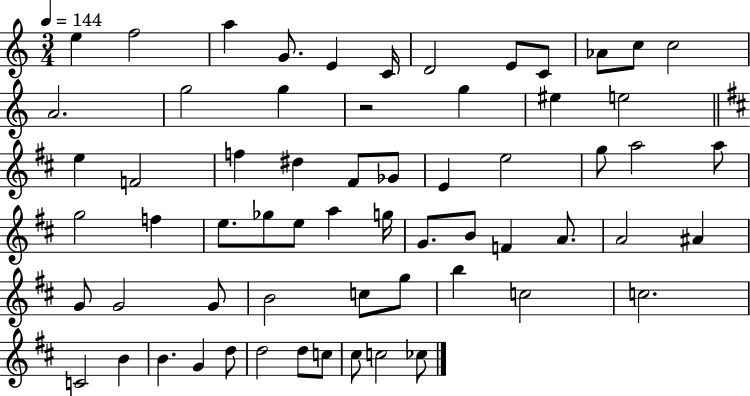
E5/q F5/h A5/q G4/e. E4/q C4/s D4/h E4/e C4/e Ab4/e C5/e C5/h A4/h. G5/h G5/q R/h G5/q E#5/q E5/h E5/q F4/h F5/q D#5/q F#4/e Gb4/e E4/q E5/h G5/e A5/h A5/e G5/h F5/q E5/e. Gb5/e E5/e A5/q G5/s G4/e. B4/e F4/q A4/e. A4/h A#4/q G4/e G4/h G4/e B4/h C5/e G5/e B5/q C5/h C5/h. C4/h B4/q B4/q. G4/q D5/e D5/h D5/e C5/e C#5/e C5/h Cb5/e